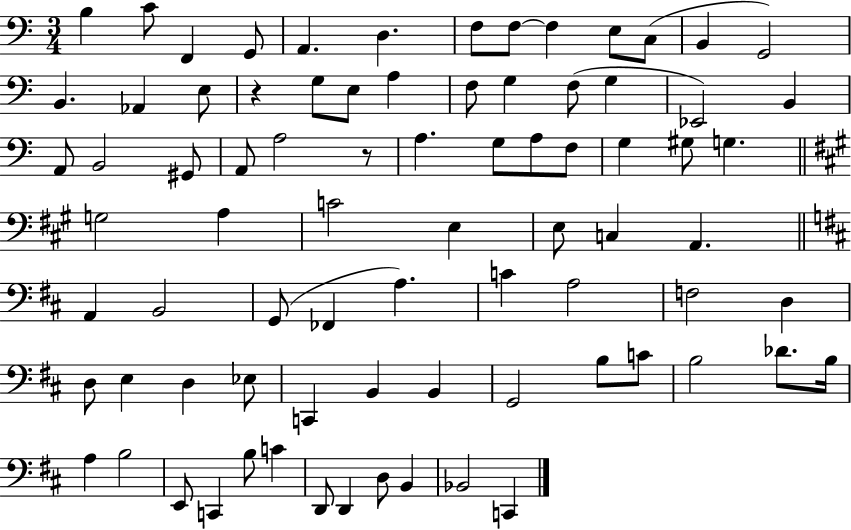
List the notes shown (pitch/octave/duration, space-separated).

B3/q C4/e F2/q G2/e A2/q. D3/q. F3/e F3/e F3/q E3/e C3/e B2/q G2/h B2/q. Ab2/q E3/e R/q G3/e E3/e A3/q F3/e G3/q F3/e G3/q Eb2/h B2/q A2/e B2/h G#2/e A2/e A3/h R/e A3/q. G3/e A3/e F3/e G3/q G#3/e G3/q. G3/h A3/q C4/h E3/q E3/e C3/q A2/q. A2/q B2/h G2/e Fb2/q A3/q. C4/q A3/h F3/h D3/q D3/e E3/q D3/q Eb3/e C2/q B2/q B2/q G2/h B3/e C4/e B3/h Db4/e. B3/s A3/q B3/h E2/e C2/q B3/e C4/q D2/e D2/q D3/e B2/q Bb2/h C2/q